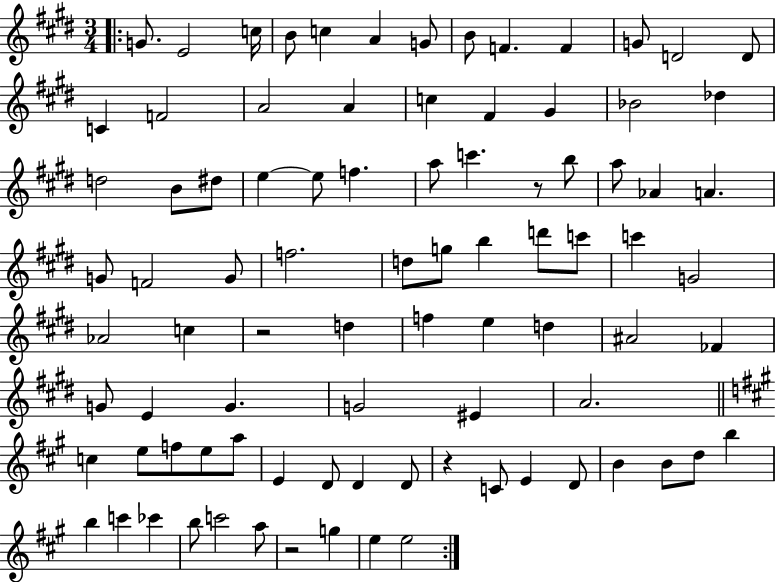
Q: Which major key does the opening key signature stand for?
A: E major